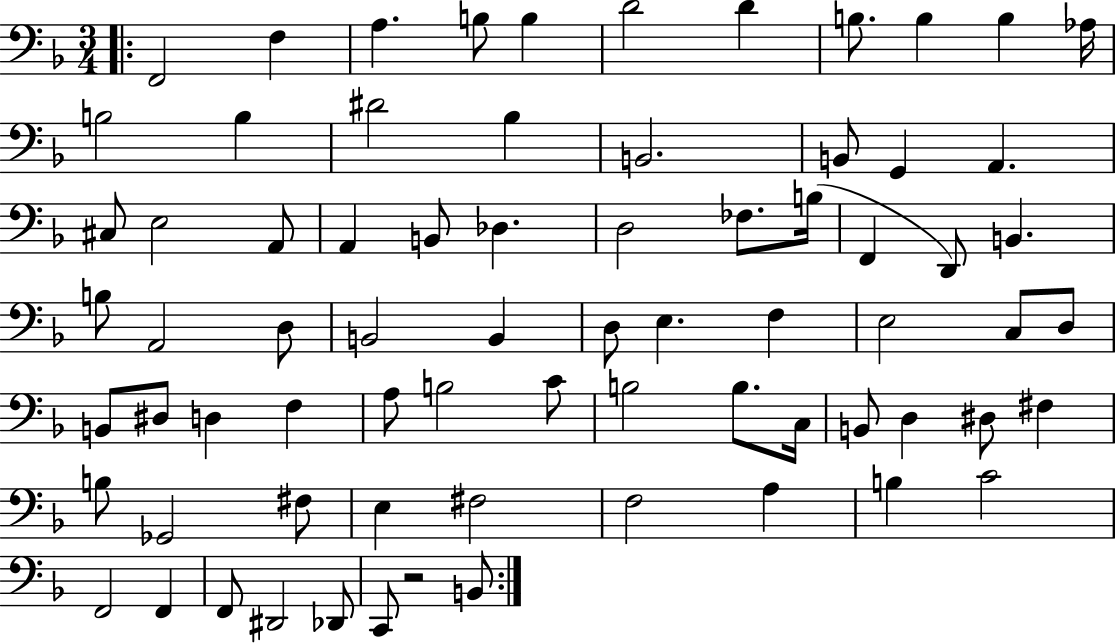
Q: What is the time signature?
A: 3/4